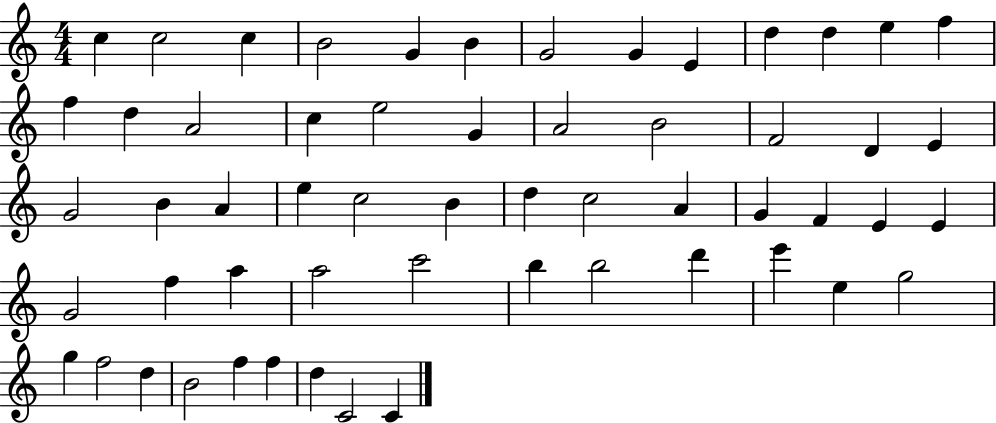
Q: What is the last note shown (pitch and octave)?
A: C4